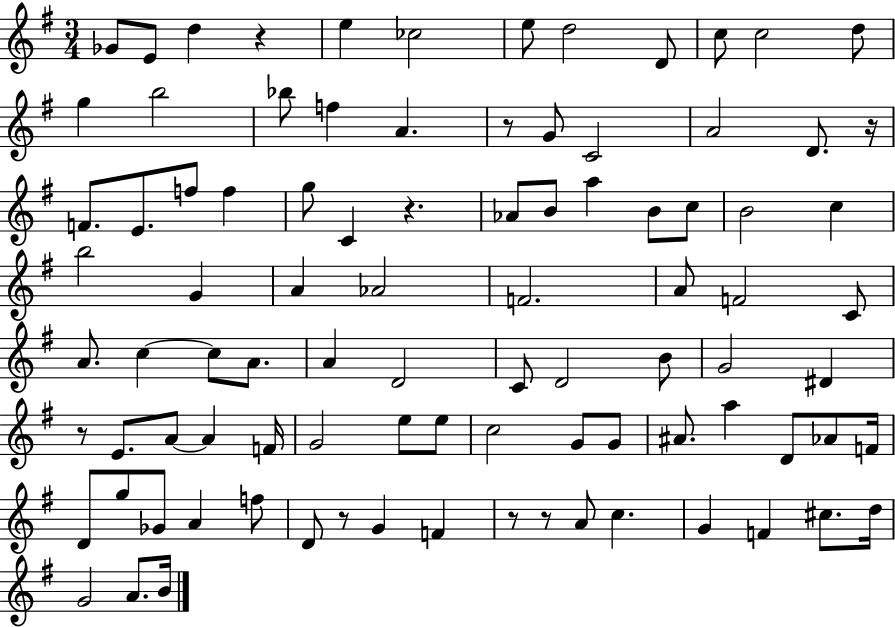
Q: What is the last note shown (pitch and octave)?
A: B4